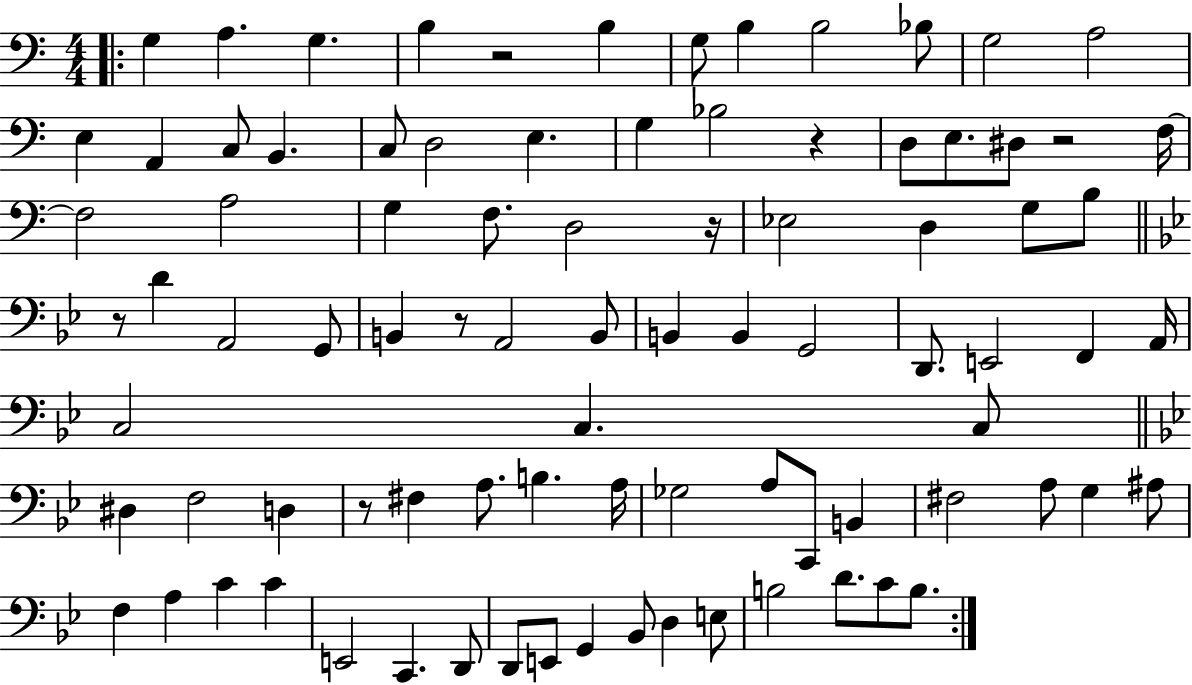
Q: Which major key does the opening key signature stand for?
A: C major